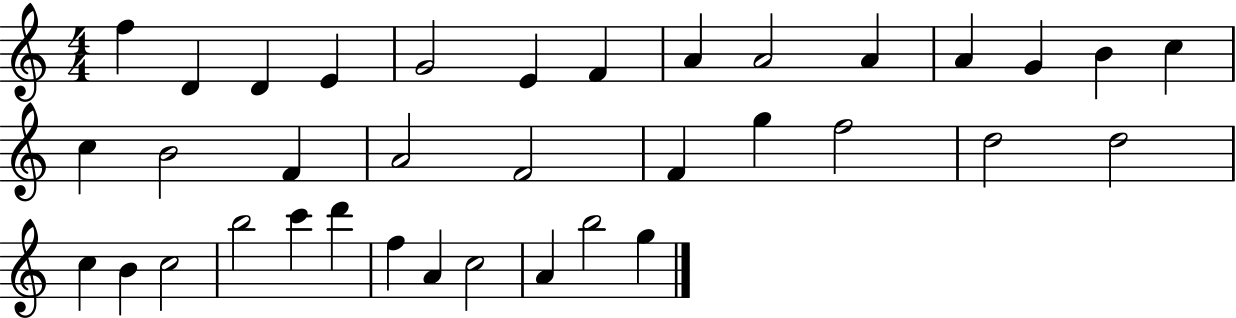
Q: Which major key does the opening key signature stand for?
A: C major